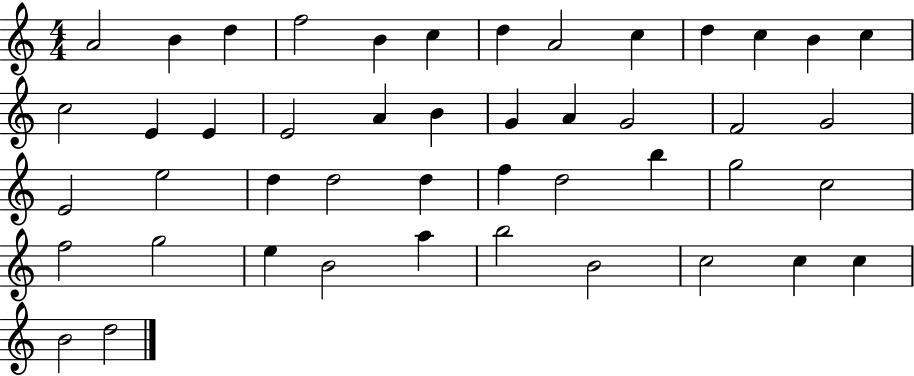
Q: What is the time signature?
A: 4/4